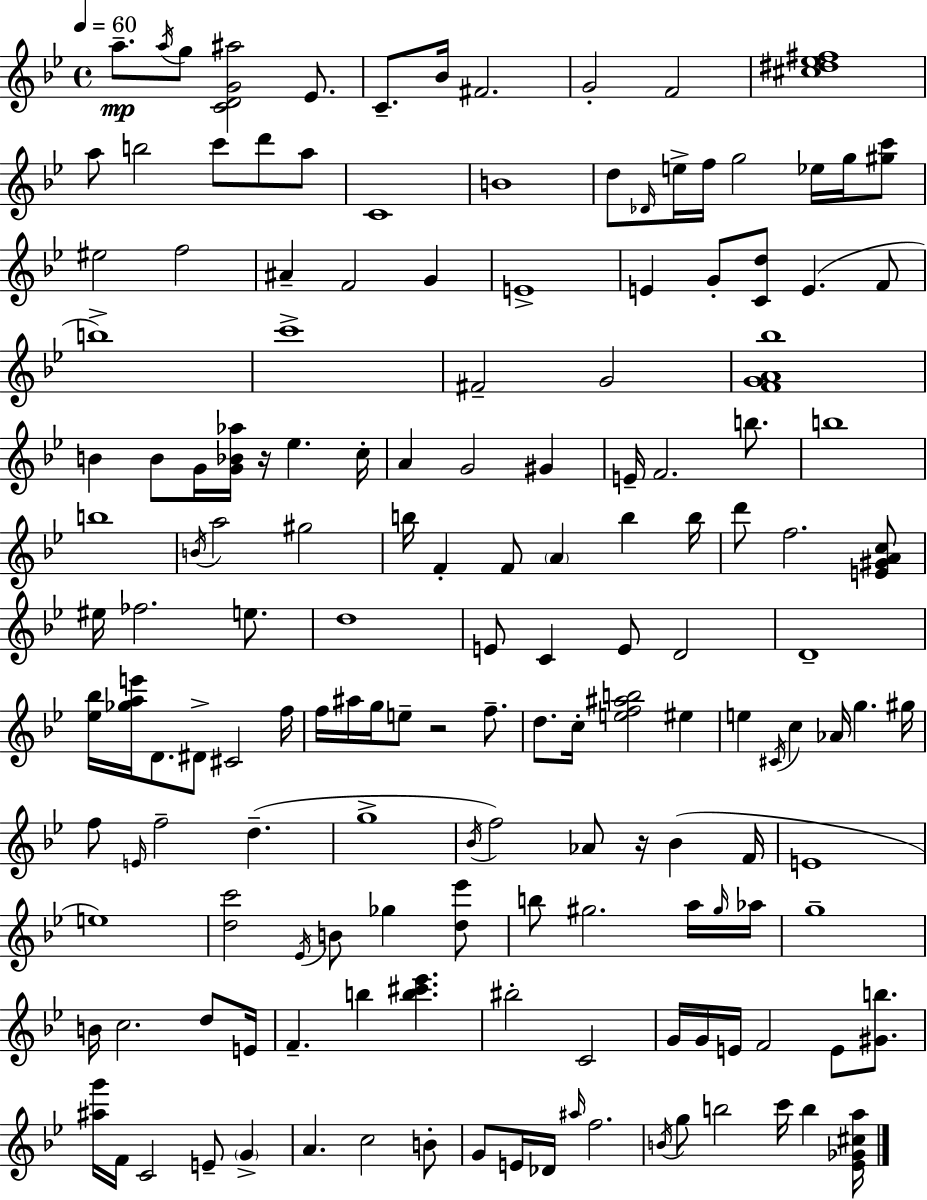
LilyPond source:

{
  \clef treble
  \time 4/4
  \defaultTimeSignature
  \key bes \major
  \tempo 4 = 60
  a''8.--\mp \acciaccatura { a''16 } g''8 <c' d' g' ais''>2 ees'8. | c'8.-- bes'16 fis'2. | g'2-. f'2 | <cis'' dis'' ees'' fis''>1 | \break a''8 b''2 c'''8 d'''8 a''8 | c'1 | b'1 | d''8 \grace { des'16 } e''16-> f''16 g''2 ees''16 g''16 <gis'' c'''>8 | \break eis''2 f''2 | ais'4-- f'2 g'4 | e'1-> | e'4 g'8-. <c' d''>8 e'4.( f'8 | \break b''1->) | c'''1-> | fis'2-- g'2 | <f' g' a' bes''>1 | \break b'4 b'8 g'16 <g' bes' aes''>16 r16 ees''4. c''16-. | a'4 g'2 gis'4 | e'16-- f'2. b''8. | b''1 | \break b''1 | \acciaccatura { b'16 } a''2 gis''2 | b''16 f'4-. f'8 \parenthesize a'4 b''4 b''16 | d'''8 f''2. <e' gis' a' c''>8 | \break eis''16 fes''2. e''8. | d''1 | e'8 c'4 e'8 d'2 | d'1-- | \break <ees'' bes''>16 <ges'' a'' e'''>16 d'8. dis'8-> cis'2 f''16 | f''16 ais''16 g''16 e''8-- r2 f''8.-- | d''8. c''16-. <e'' f'' ais'' b''>2 eis''4 | e''4 \acciaccatura { cis'16 } c''4 aes'16 g''4. gis''16 | \break f''8 \grace { e'16 } f''2-- d''4.--( | g''1-> | \acciaccatura { bes'16 }) f''2 aes'8 r16 bes'4( f'16 | e'1 | \break e''1) | <d'' c'''>2 \acciaccatura { ees'16 } b'8 ges''4 <d'' ees'''>8 | b''8 gis''2. a''16 \grace { gis''16 } aes''16 | g''1-- | \break b'16 c''2. d''8 e'16 | f'4.-- b''4 <b'' cis''' ees'''>4. | bis''2-. c'2 | g'16 g'16 e'16 f'2 e'8 <gis' b''>8. | \break <ais'' g'''>16 f'16 c'2 e'8-- \parenthesize g'4-> | a'4. c''2 b'8-. | g'8 e'16 des'16 \grace { ais''16 } f''2. | \acciaccatura { b'16 } g''8 b''2 c'''16 b''4 <ees' ges' cis'' a''>16 | \break \bar "|."
}